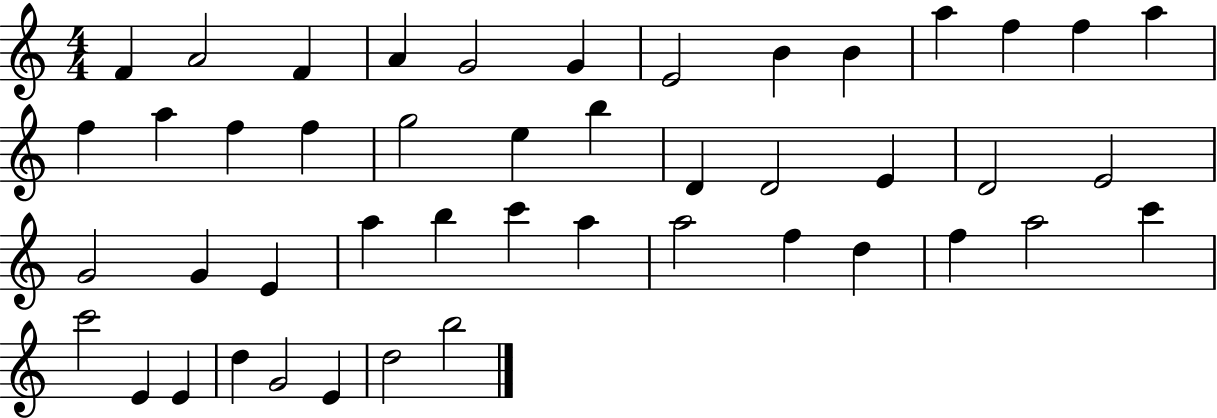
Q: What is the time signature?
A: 4/4